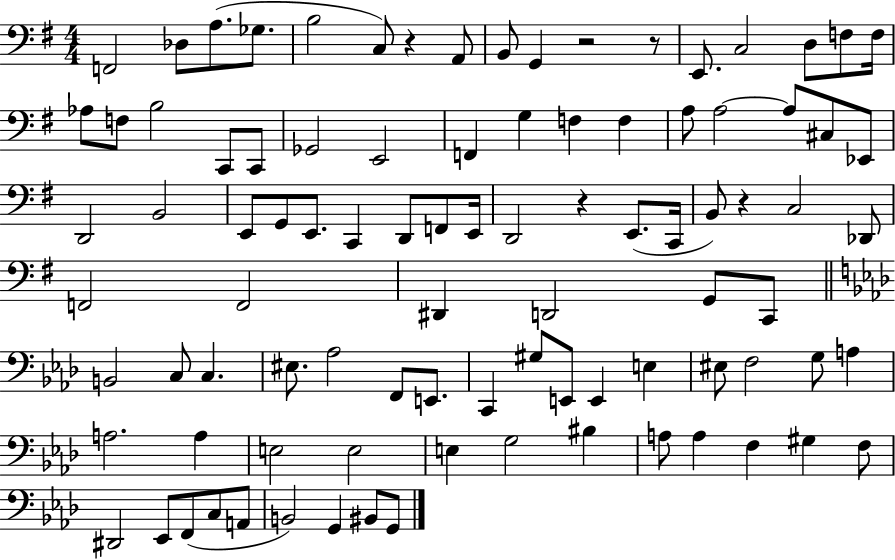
F2/h Db3/e A3/e. Gb3/e. B3/h C3/e R/q A2/e B2/e G2/q R/h R/e E2/e. C3/h D3/e F3/e F3/s Ab3/e F3/e B3/h C2/e C2/e Gb2/h E2/h F2/q G3/q F3/q F3/q A3/e A3/h A3/e C#3/e Eb2/e D2/h B2/h E2/e G2/e E2/e. C2/q D2/e F2/e E2/s D2/h R/q E2/e. C2/s B2/e R/q C3/h Db2/e F2/h F2/h D#2/q D2/h G2/e C2/e B2/h C3/e C3/q. E#3/e. Ab3/h F2/e E2/e. C2/q G#3/e E2/e E2/q E3/q E#3/e F3/h G3/e A3/q A3/h. A3/q E3/h E3/h E3/q G3/h B#3/q A3/e A3/q F3/q G#3/q F3/e D#2/h Eb2/e F2/e C3/e A2/e B2/h G2/q B#2/e G2/e